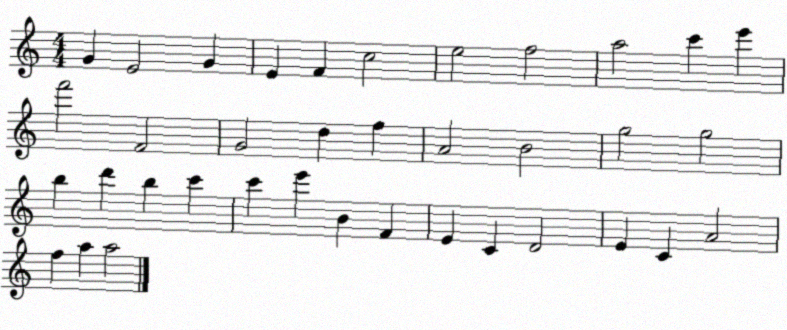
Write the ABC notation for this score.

X:1
T:
M:4/4
L:1/8
K:C
G2 E4 G2 | E2 F2 c4 | e4 f4 | a4 c'2 e'2 |
f'4 F4 | G4 d2 f2 | A4 B4 | g4 g4 |
b2 d'2 b2 c'2 | c'2 e'2 B2 F2 | E2 C2 D4 | E2 C2 A4 |
f2 a2 a4 |]